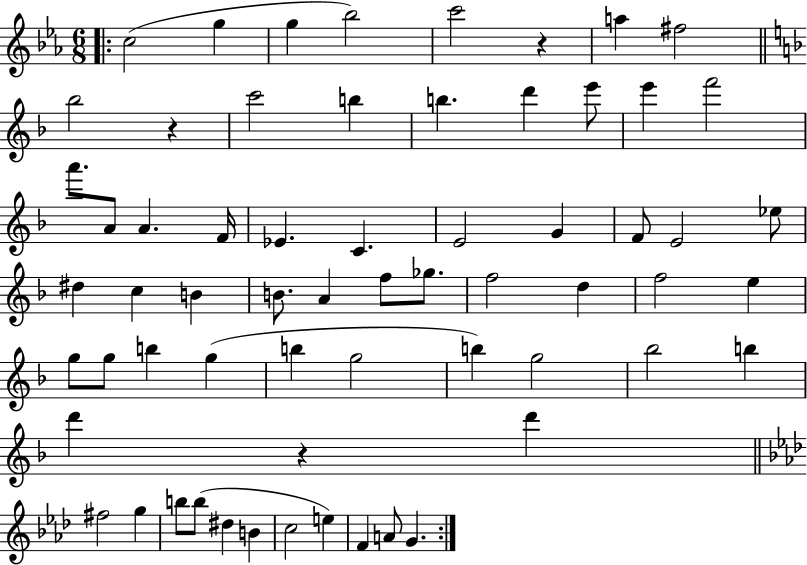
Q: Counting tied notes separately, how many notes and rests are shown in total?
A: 63